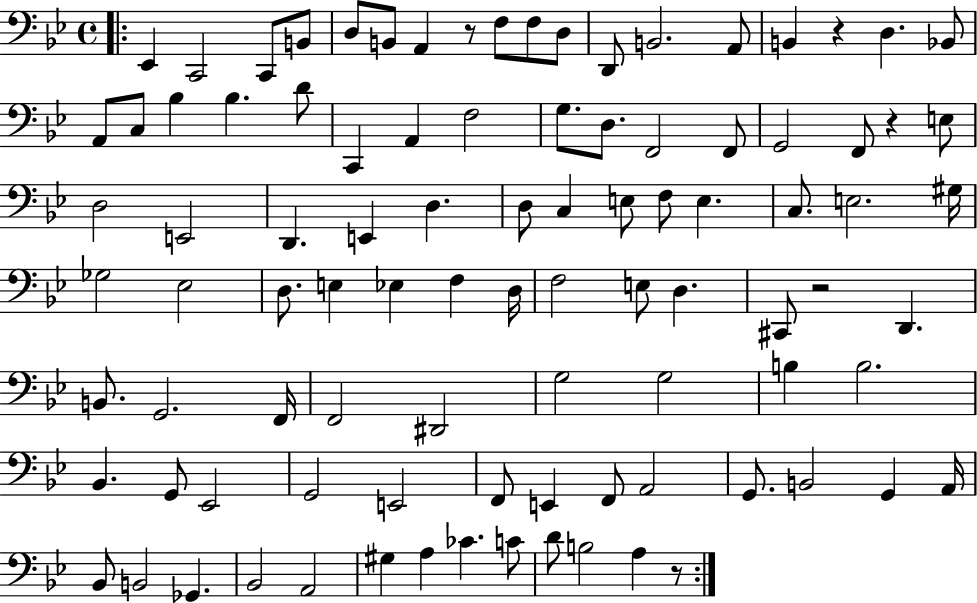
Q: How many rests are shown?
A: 5